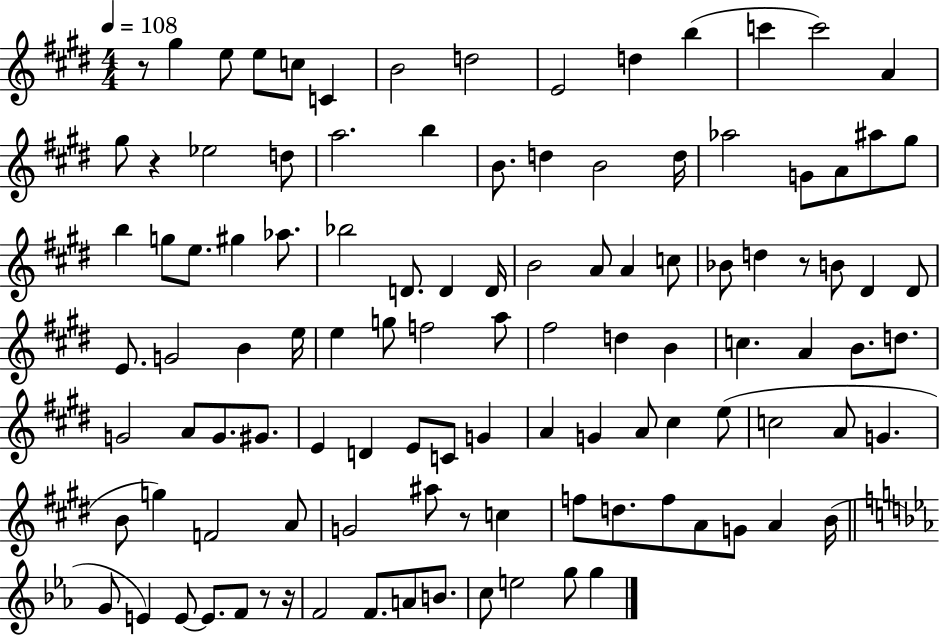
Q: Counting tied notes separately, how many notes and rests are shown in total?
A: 110